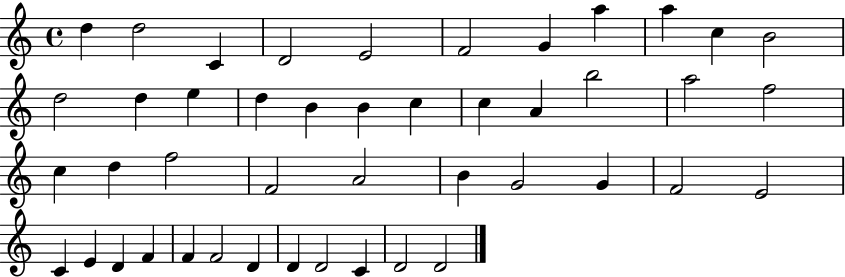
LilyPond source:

{
  \clef treble
  \time 4/4
  \defaultTimeSignature
  \key c \major
  d''4 d''2 c'4 | d'2 e'2 | f'2 g'4 a''4 | a''4 c''4 b'2 | \break d''2 d''4 e''4 | d''4 b'4 b'4 c''4 | c''4 a'4 b''2 | a''2 f''2 | \break c''4 d''4 f''2 | f'2 a'2 | b'4 g'2 g'4 | f'2 e'2 | \break c'4 e'4 d'4 f'4 | f'4 f'2 d'4 | d'4 d'2 c'4 | d'2 d'2 | \break \bar "|."
}